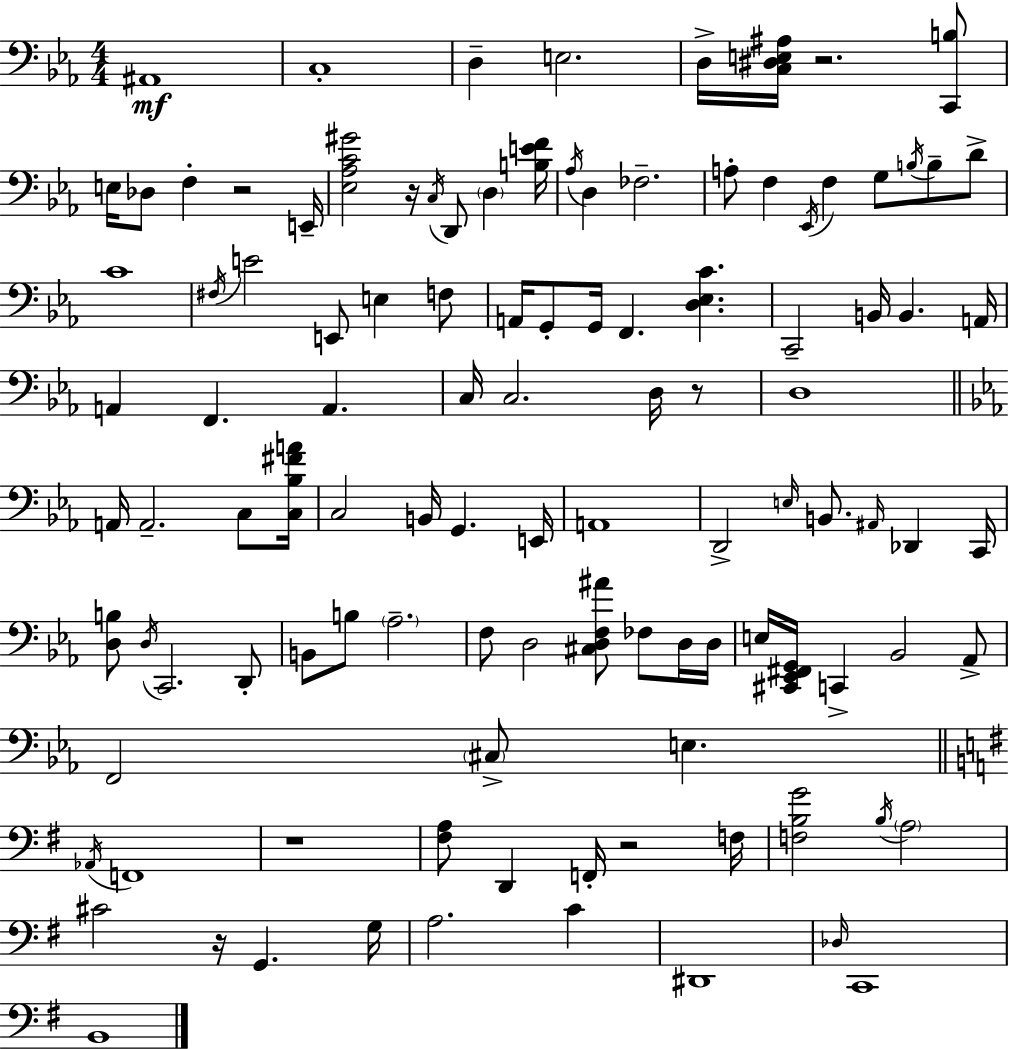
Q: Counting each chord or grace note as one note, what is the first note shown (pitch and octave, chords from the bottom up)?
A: A#2